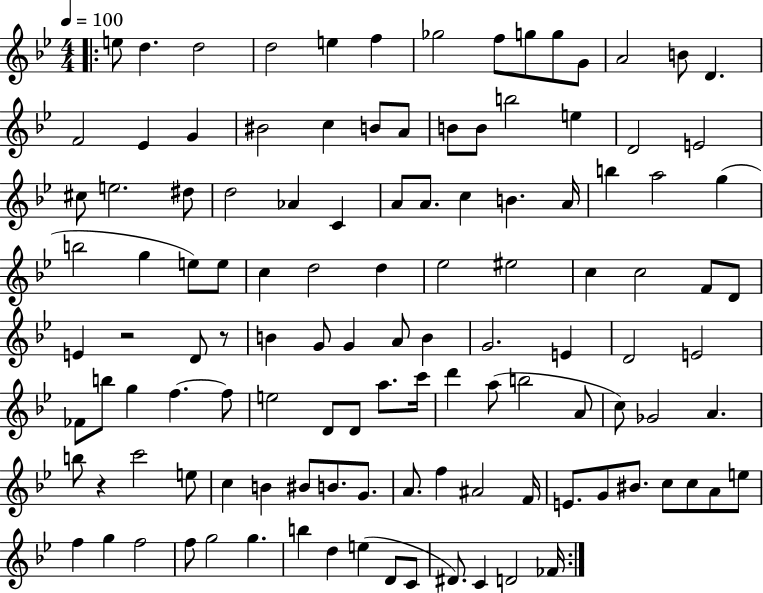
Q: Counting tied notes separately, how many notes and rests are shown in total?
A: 119